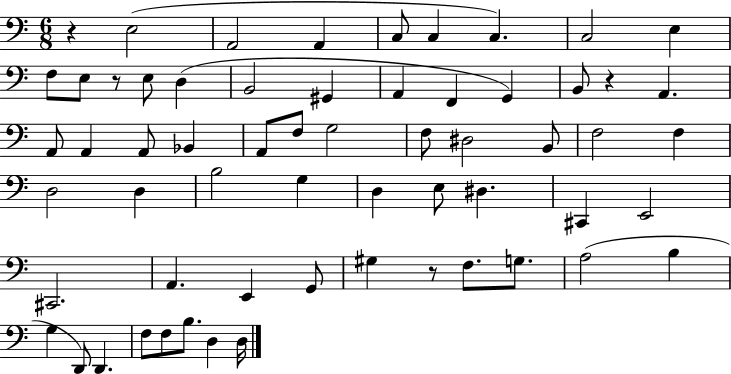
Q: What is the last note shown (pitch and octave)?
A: D3